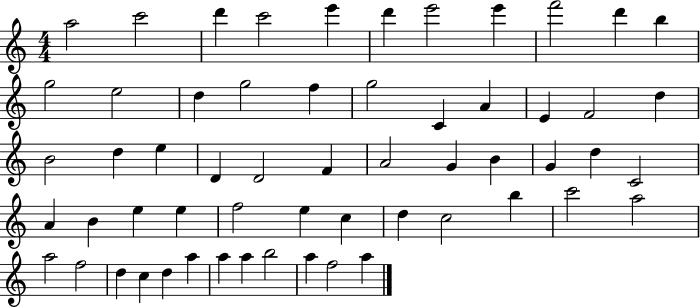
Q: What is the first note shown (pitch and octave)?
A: A5